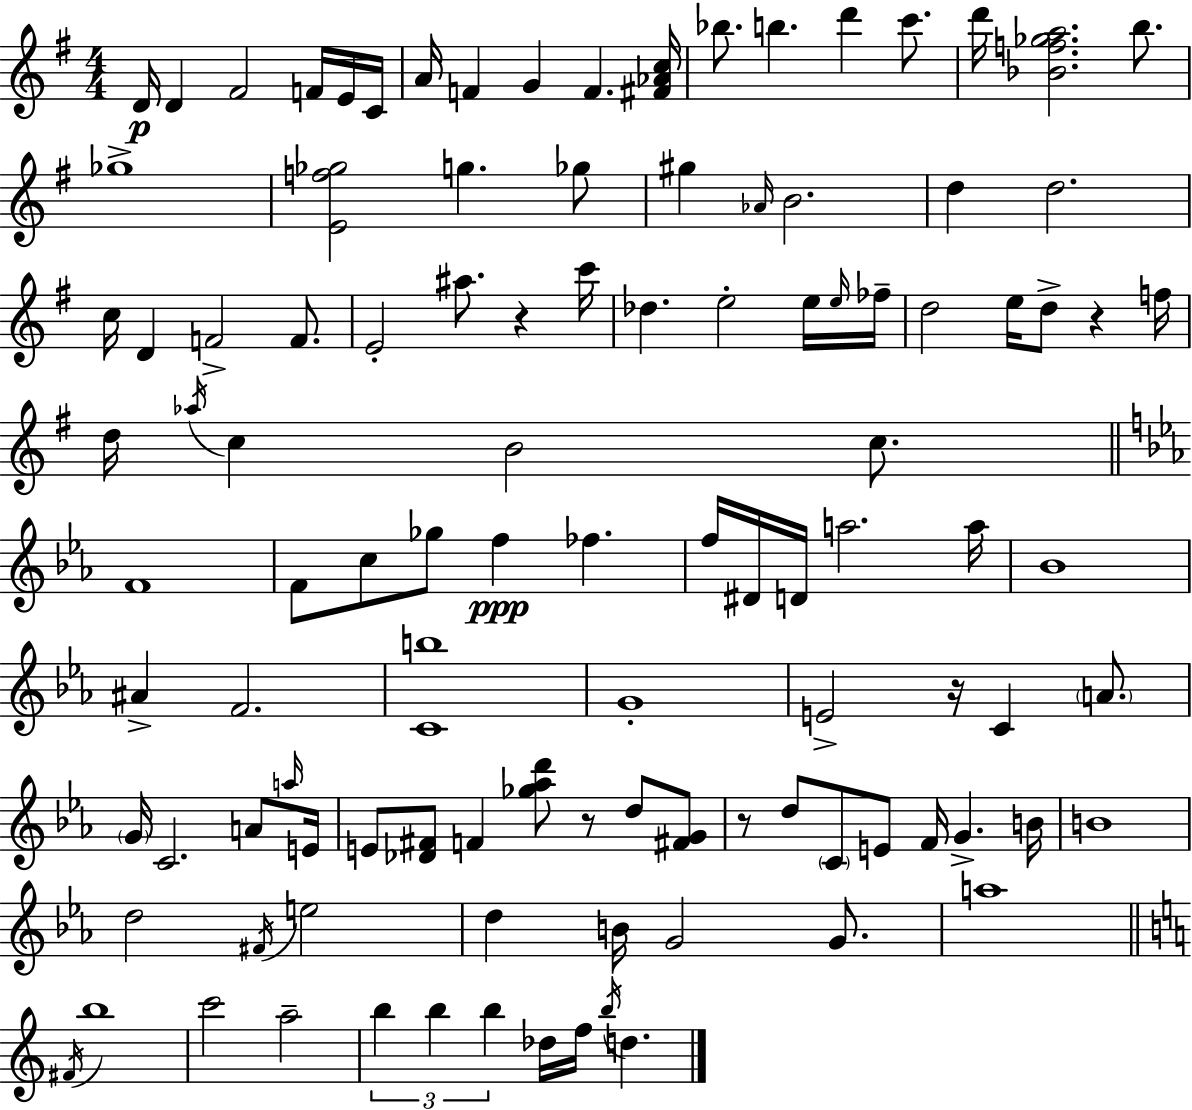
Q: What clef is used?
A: treble